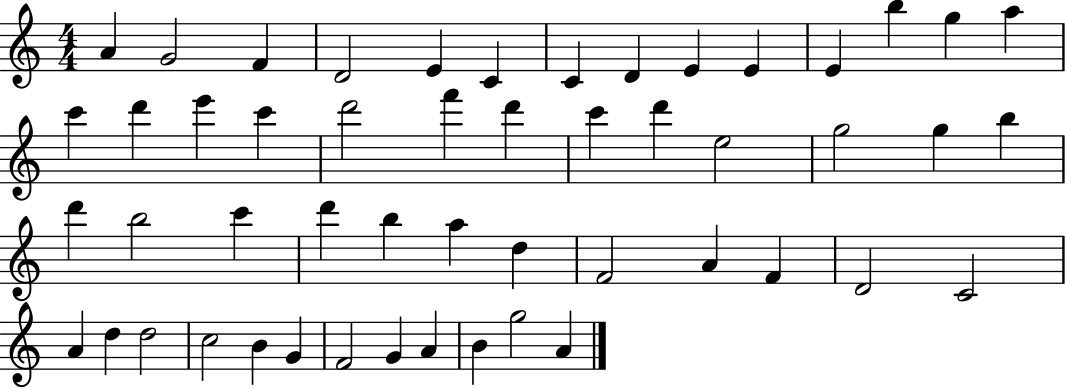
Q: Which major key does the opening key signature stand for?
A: C major